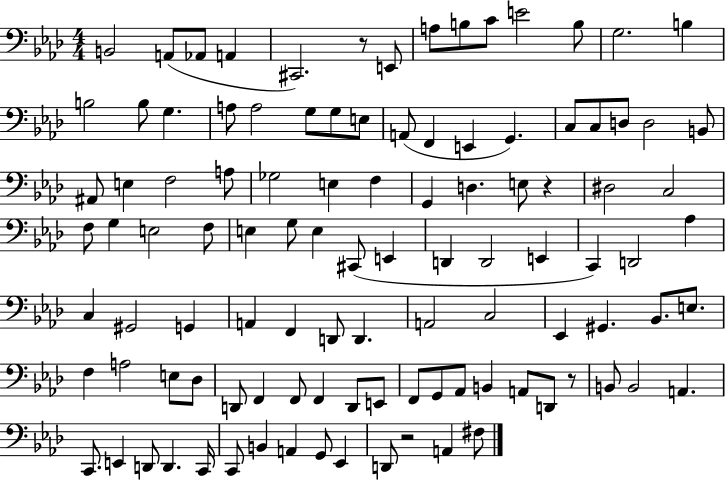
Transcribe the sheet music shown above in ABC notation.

X:1
T:
M:4/4
L:1/8
K:Ab clef=bass
=B,,4 (=A,, _A,, =A,,2 | ^C,,6) z =E,, | =A, =B, C =E4 =B, | G,6 =B,2 |
=B,4 =B, G,3 | =A, =A,4 G, G, =E, | (=A,, F,,2 =E,,2 G,,3) | C, C, =D, =D,4 =B,, |
^A,, =E,2 F,4 =A, | _G,4 =E,2 F,2 | G,,2 =D,3 =E, z2 | ^D,4 C,4 |
F, G,2 =E,4 F, | =E,2 G, =E,2 (^C,, =E,,2 | =D,,2 =D,,4 =E,,2 | C,,2) =D,,4 A,2 |
C,2 ^G,,4 =G,,2 | =A,,2 F,,2 =D,, =D,,3 | =A,,4 C,4 | E,,2 ^G,,3 B,,3/2 =E,3/2 |
F,2 =A,4 =E, D, | =D,, F,,2 F,, F,,2 =D,, =E,, | F,, G,, A,, =B,,2 =A,, =D,, z | =B,, =B,,4 =A,,3 |
C,,3/2 =E,,2 =D,, =D,,3 C,,/2 | C,, =B,,2 =A,,2 G,, E,,2 | =D,, z4 =A,,2 ^F, |]